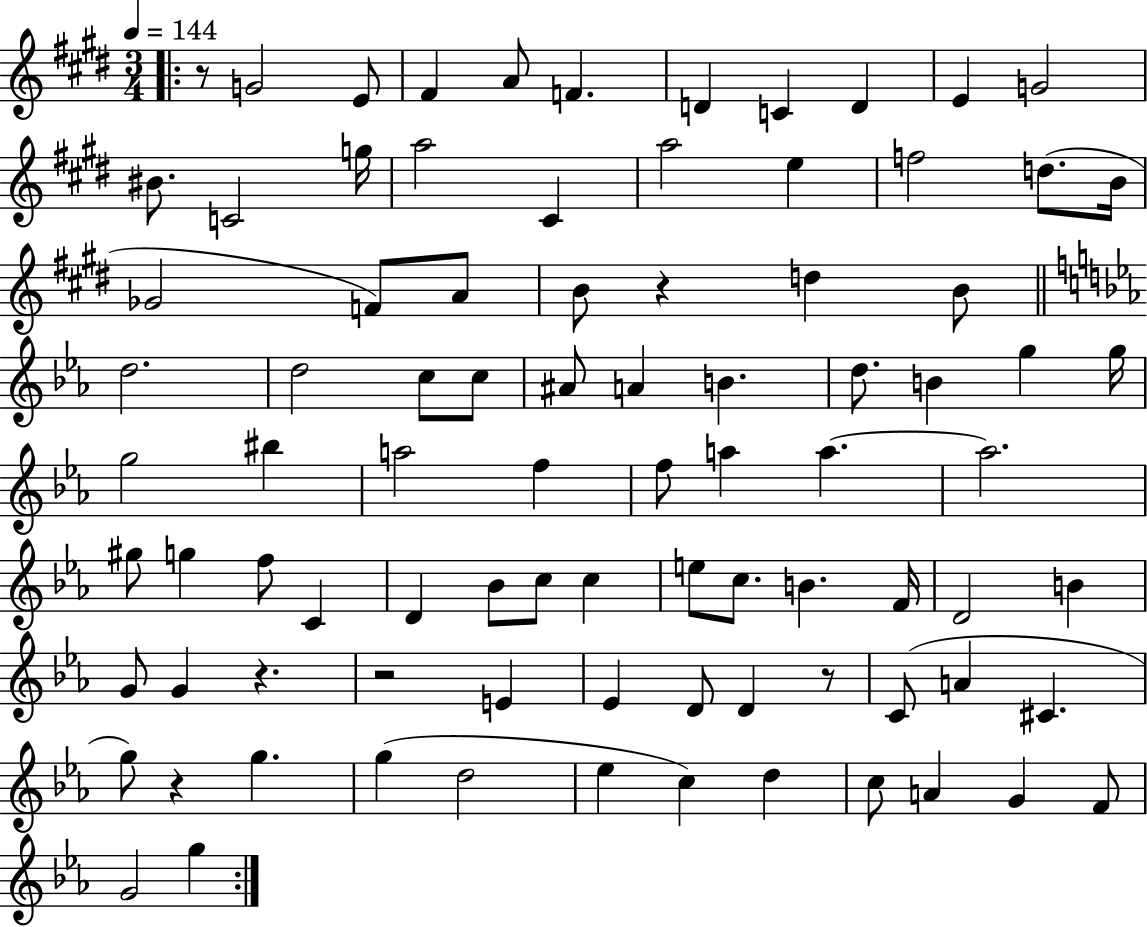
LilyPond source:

{
  \clef treble
  \numericTimeSignature
  \time 3/4
  \key e \major
  \tempo 4 = 144
  \repeat volta 2 { \bar ".|:" r8 g'2 e'8 | fis'4 a'8 f'4. | d'4 c'4 d'4 | e'4 g'2 | \break bis'8. c'2 g''16 | a''2 cis'4 | a''2 e''4 | f''2 d''8.( b'16 | \break ges'2 f'8) a'8 | b'8 r4 d''4 b'8 | \bar "||" \break \key c \minor d''2. | d''2 c''8 c''8 | ais'8 a'4 b'4. | d''8. b'4 g''4 g''16 | \break g''2 bis''4 | a''2 f''4 | f''8 a''4 a''4.~ | a''2. | \break gis''8 g''4 f''8 c'4 | d'4 bes'8 c''8 c''4 | e''8 c''8. b'4. f'16 | d'2 b'4 | \break g'8 g'4 r4. | r2 e'4 | ees'4 d'8 d'4 r8 | c'8( a'4 cis'4. | \break g''8) r4 g''4. | g''4( d''2 | ees''4 c''4) d''4 | c''8 a'4 g'4 f'8 | \break g'2 g''4 | }
}